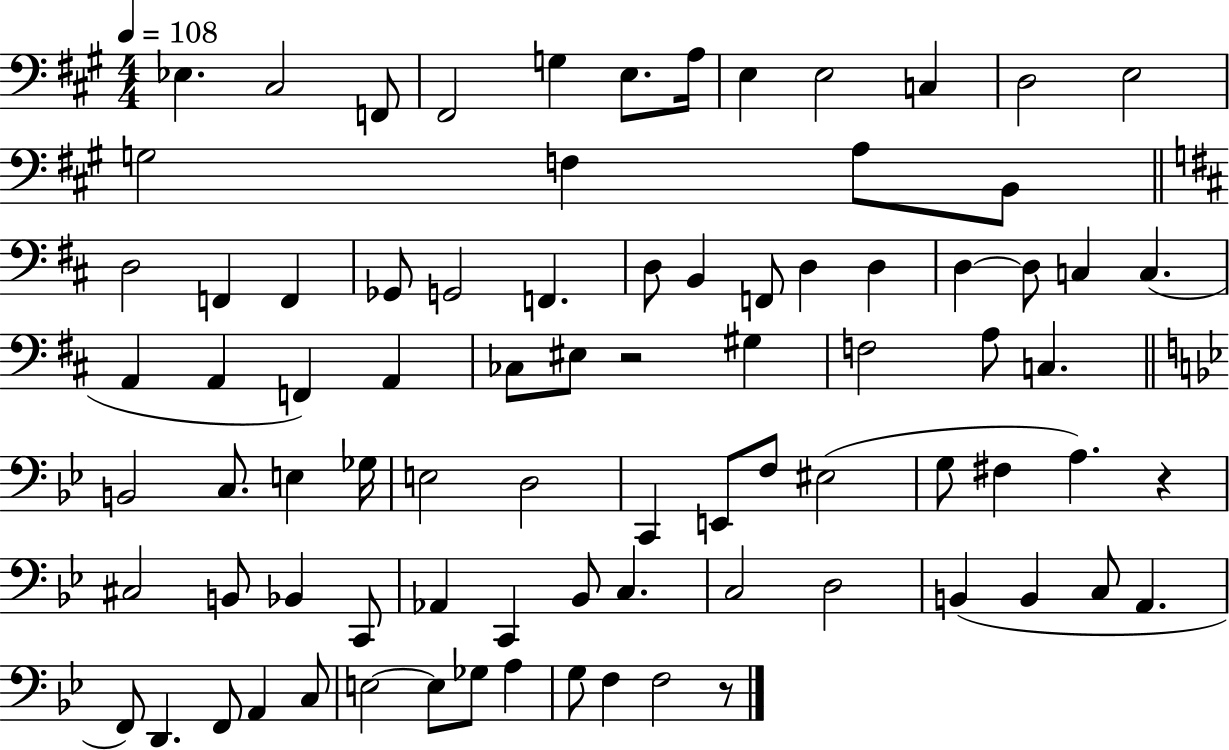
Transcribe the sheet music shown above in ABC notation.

X:1
T:
M:4/4
L:1/8
Q:1/4=108
K:A clef=bass
_E,3 C,4 =F,, | F,,4 =G,2 E,3/2 A,/2 | E,2 E,4 =C,2 | D,4 E,4 |
=G,4 =F,2 A, B,, ||
K:Bm clef=bass
D,4 =F,,2 =F,,2 | _G,, =G,,4 =F,,3 | D, B,,2 =F,, D,2 D,2 | D,2- D, =C,2 (=C,3 |
A,,2 A,,2 =F,,2) A,,2 | _C, ^E, z4 ^G,2 | =F,4 A, =C,3 ||
K:Bb clef=bass
=B,,4 C,3/2 =E,2 _G,/2 | =E,4 D,4 | C,,2 =E,, F, (^E,4 | G, ^F,2 A,3) z2 |
^C,4 =B,, _B,,2 =C,, | _A,,2 C,,2 B,, C,3 | C,4 D,4 | (=B,,2 =B,,2 C, A,,3 |
F,,) D,,3 F,, A,,2 C, | =E,4- =E, _G, A,2 | G, F,2 F,4 z |]